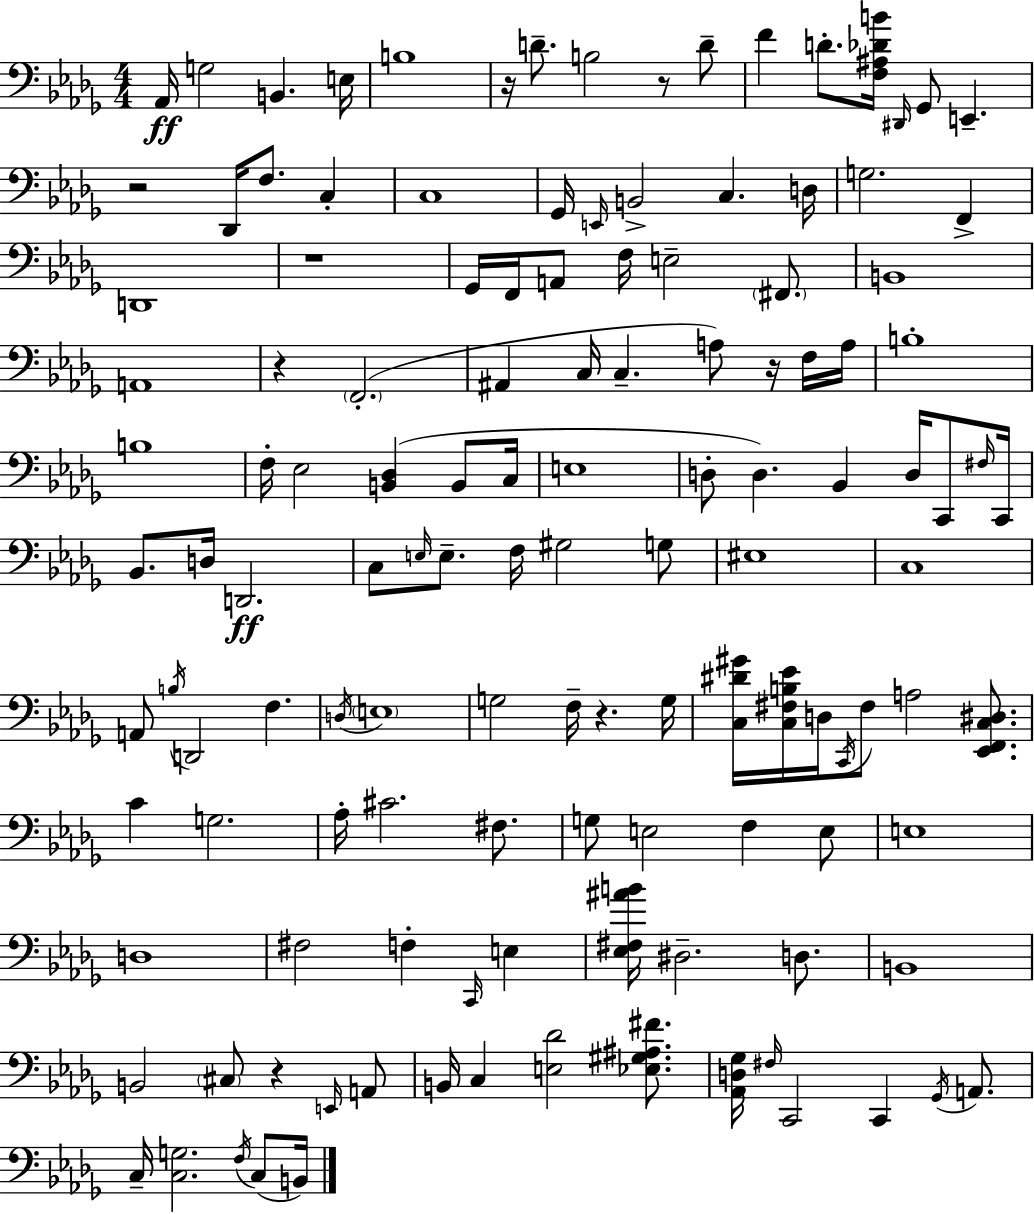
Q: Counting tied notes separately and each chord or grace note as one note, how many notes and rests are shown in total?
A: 129